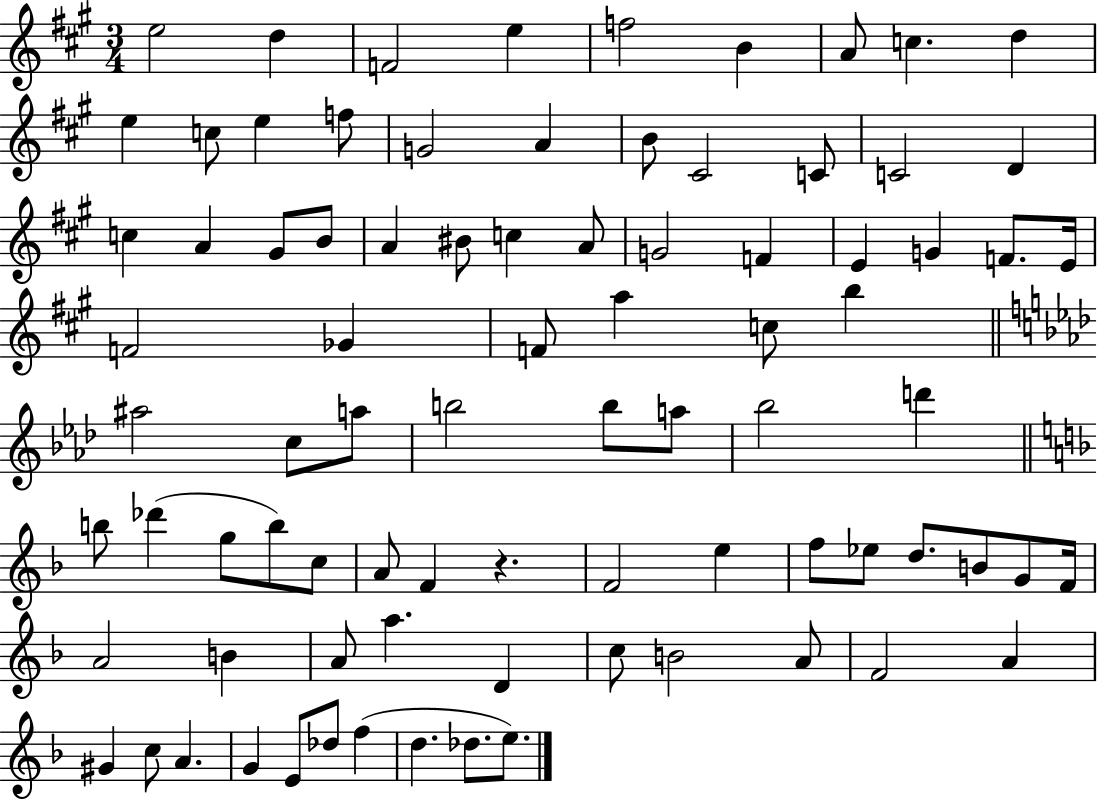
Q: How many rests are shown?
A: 1